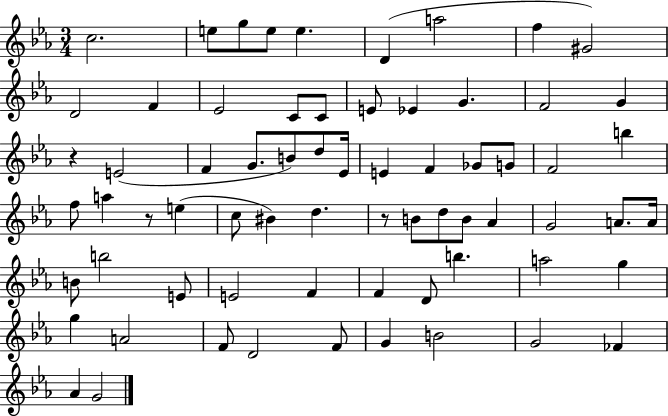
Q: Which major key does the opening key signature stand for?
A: Eb major